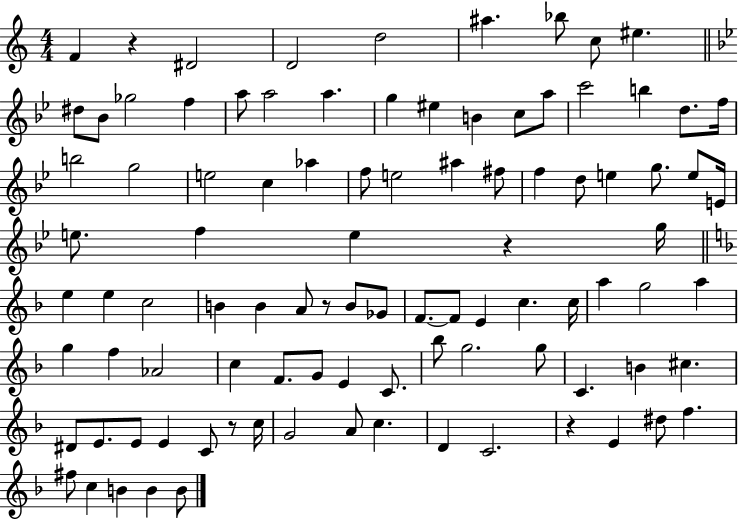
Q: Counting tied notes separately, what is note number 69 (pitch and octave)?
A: G5